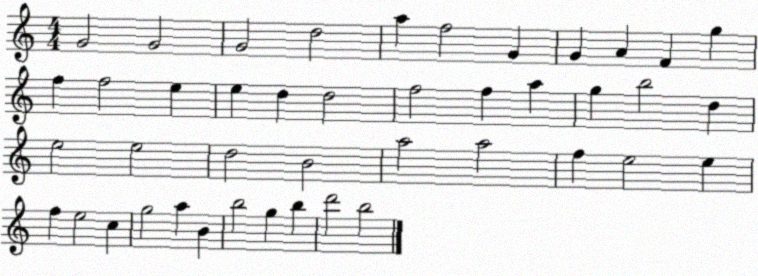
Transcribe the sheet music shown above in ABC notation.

X:1
T:
M:4/4
L:1/8
K:C
G4 G4 | G4 d4 | a2 f4 G2 | G2 A2 F2 g2 |
f2 f4 e2 | e2 d2 d4 | f4 f2 a2 | g2 b4 d2 |
e4 e4 | d4 B4 | a4 a4 | f2 e4 e2 |
f2 e4 c2 | g4 a2 B2 | b4 g2 b2 | d'4 b4 |]